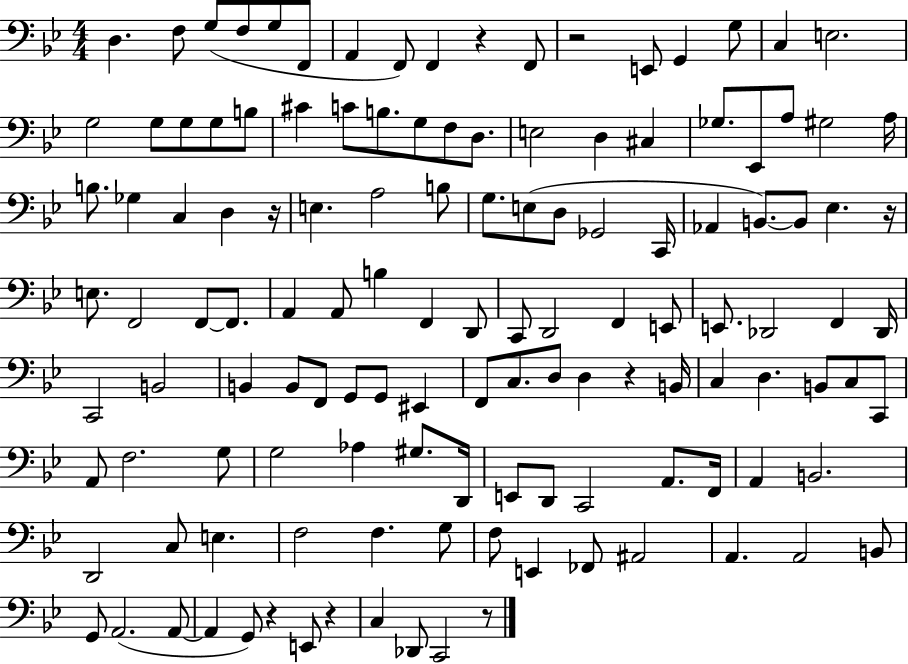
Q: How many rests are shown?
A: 8